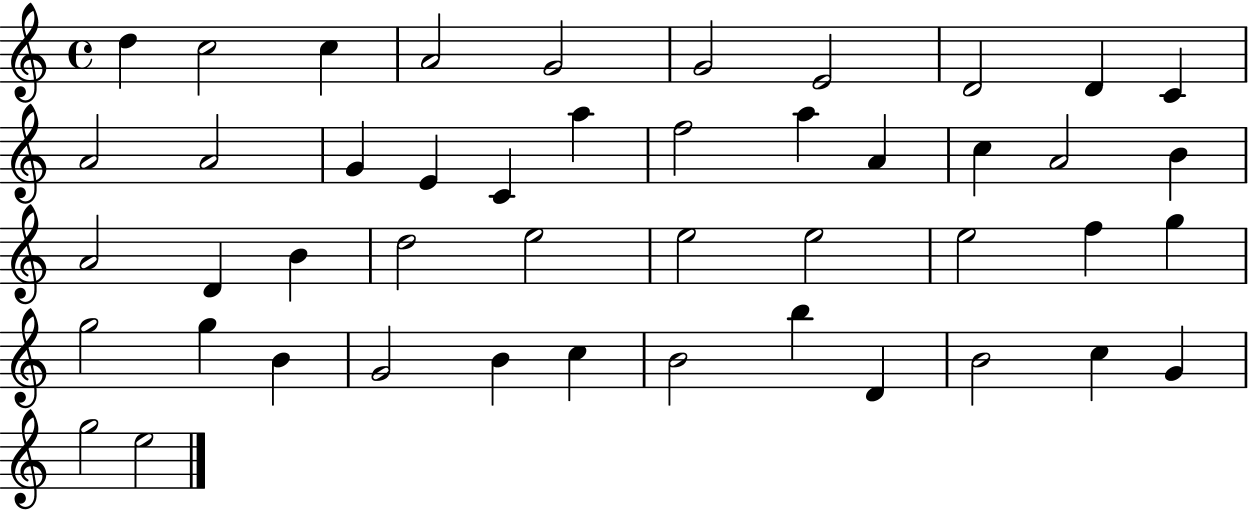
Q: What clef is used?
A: treble